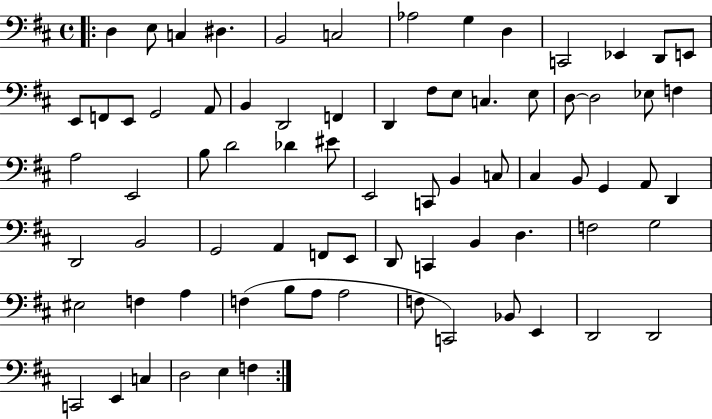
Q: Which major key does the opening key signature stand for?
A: D major